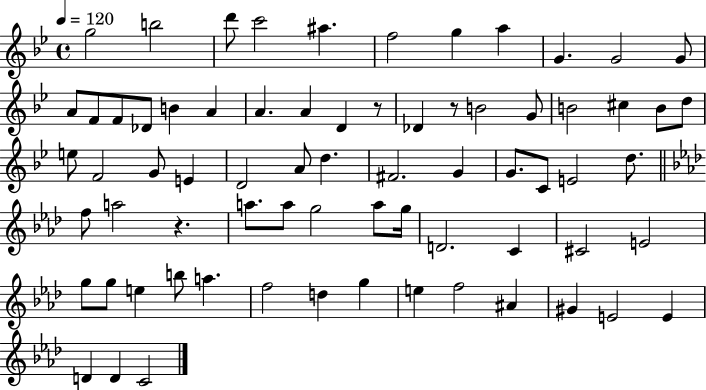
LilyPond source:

{
  \clef treble
  \time 4/4
  \defaultTimeSignature
  \key bes \major
  \tempo 4 = 120
  g''2 b''2 | d'''8 c'''2 ais''4. | f''2 g''4 a''4 | g'4. g'2 g'8 | \break a'8 f'8 f'8 des'8 b'4 a'4 | a'4. a'4 d'4 r8 | des'4 r8 b'2 g'8 | b'2 cis''4 b'8 d''8 | \break e''8 f'2 g'8 e'4 | d'2 a'8 d''4. | fis'2. g'4 | g'8. c'8 e'2 d''8. | \break \bar "||" \break \key f \minor f''8 a''2 r4. | a''8. a''8 g''2 a''8 g''16 | d'2. c'4 | cis'2 e'2 | \break g''8 g''8 e''4 b''8 a''4. | f''2 d''4 g''4 | e''4 f''2 ais'4 | gis'4 e'2 e'4 | \break d'4 d'4 c'2 | \bar "|."
}